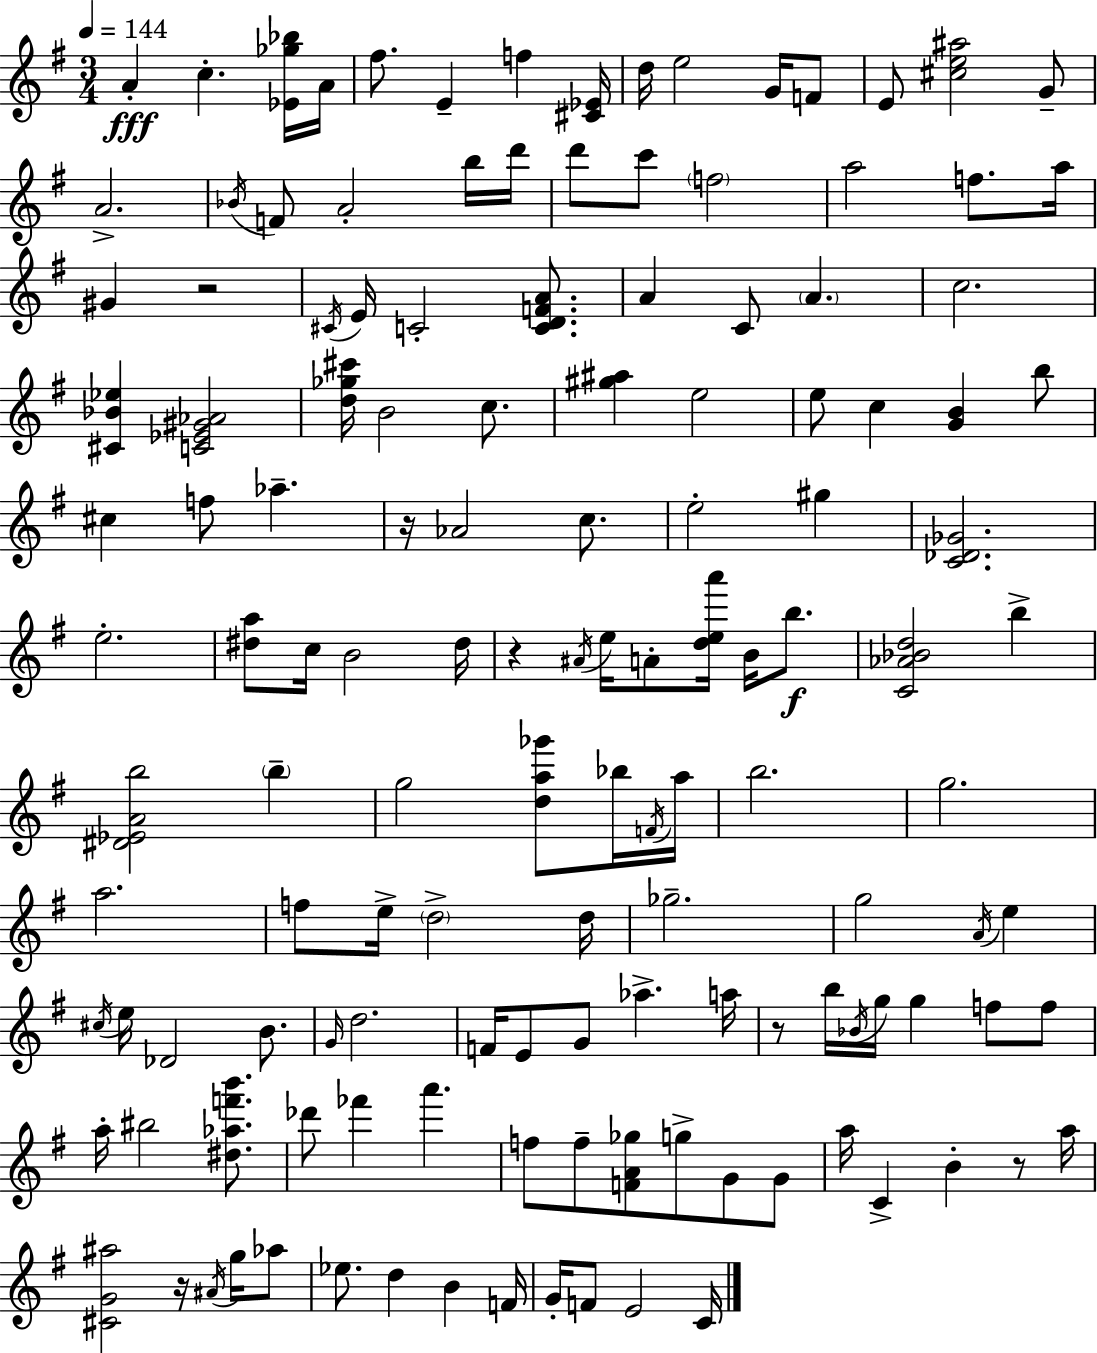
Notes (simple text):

A4/q C5/q. [Eb4,Gb5,Bb5]/s A4/s F#5/e. E4/q F5/q [C#4,Eb4]/s D5/s E5/h G4/s F4/e E4/e [C#5,E5,A#5]/h G4/e A4/h. {Bb4/s} F4/e A4/h B5/s D6/s D6/e C6/e F5/h A5/h F5/e. A5/s G#4/q R/h {C#4/s} E4/s C4/h [C4,D4,F4,A4]/e. A4/q C4/e A4/q. C5/h. [C#4,Bb4,Eb5]/q [C4,Eb4,G#4,Ab4]/h [D5,Gb5,C#6]/s B4/h C5/e. [G#5,A#5]/q E5/h E5/e C5/q [G4,B4]/q B5/e C#5/q F5/e Ab5/q. R/s Ab4/h C5/e. E5/h G#5/q [C4,Db4,Gb4]/h. E5/h. [D#5,A5]/e C5/s B4/h D#5/s R/q {A#4/s} E5/s A4/e [D5,E5,A6]/s B4/s B5/e. [C4,Ab4,Bb4,D5]/h B5/q [D#4,Eb4,A4,B5]/h B5/q G5/h [D5,A5,Gb6]/e Bb5/s {F4/s} A5/s B5/h. G5/h. A5/h. F5/e E5/s D5/h D5/s Gb5/h. G5/h {A4/s} E5/q {C#5/s} E5/s Db4/h B4/e. {G4/s} D5/h. F4/s E4/e G4/e Ab5/q. A5/s R/e B5/s {Bb4/s} G5/s G5/q F5/e F5/e A5/s B#5/h [D#5,Ab5,F6,B6]/e. Db6/e Fb6/q A6/q. F5/e F5/e [F4,A4,Gb5]/e G5/e G4/e G4/e A5/s C4/q B4/q R/e A5/s [C#4,G4,A#5]/h R/s {A#4/s} G5/s Ab5/e Eb5/e. D5/q B4/q F4/s G4/s F4/e E4/h C4/s